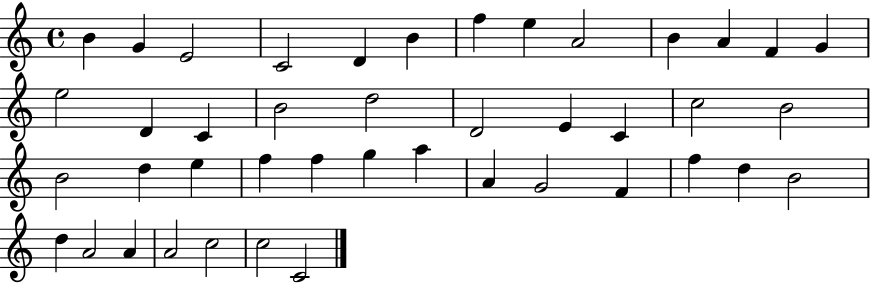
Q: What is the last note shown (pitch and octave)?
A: C4